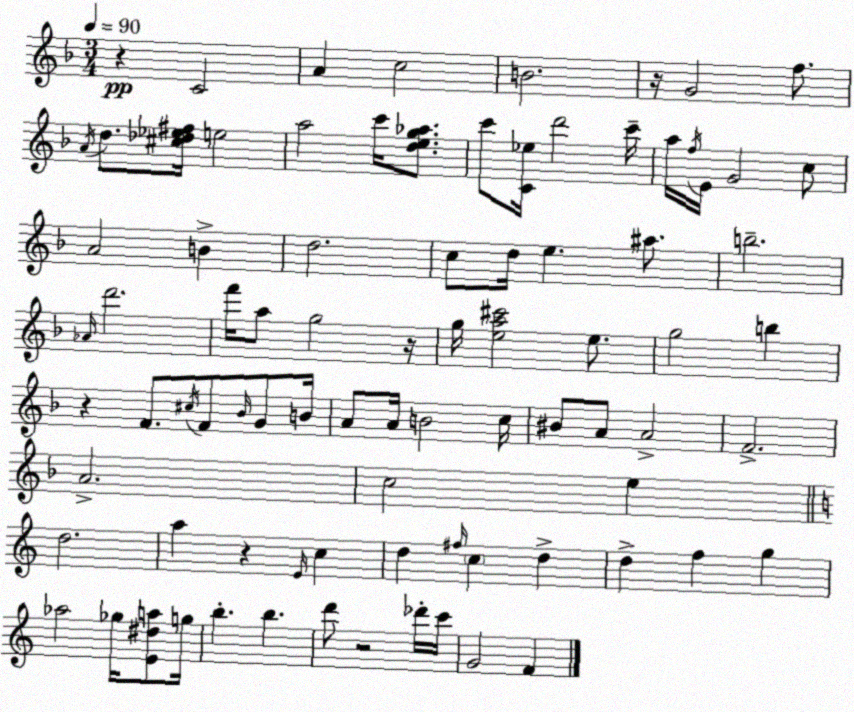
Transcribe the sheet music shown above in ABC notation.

X:1
T:
M:3/4
L:1/8
Q:1/4=90
K:Dm
!pp!z2 C4 | A2 c4 | =B6 | z/2 G4 f3/2 |
{/A/2} d3/2 [^c_d_e^f]/2 =e4 | a4 c'/2 [deg_a]3/2 | c' [C_e]/2 d'4 !tenuto!c'/2 | a/2 {/f/2} E/2 G4 c |
A4 !accent!=B2 | d6 | c d/2 e3 ^a3/2 | !tenuto!=b6 |
{_A/2} d'6 | f'/2 a g4 z/2 | g/2 [ea^c']4 e3/2 | g4 =b2 |
z2 F3/2 {/^c/2} F {B/2} G =B/2 | A A/2 =B4 c/2 | ^B A !accent!A4 | !accent!F6 |
!accent!A6 | c4 e2 ||
K:C
d6 | a2 z2 {E/2} c2 | d2 {^f/2} c2 !accent!d2 | !accent!d2 f2 g2 |
_a4 _g/2 [E^d=a] =g/2 | .b3 b3 | d' z4 ._d'/2 c'/2 | G4 F2 |]